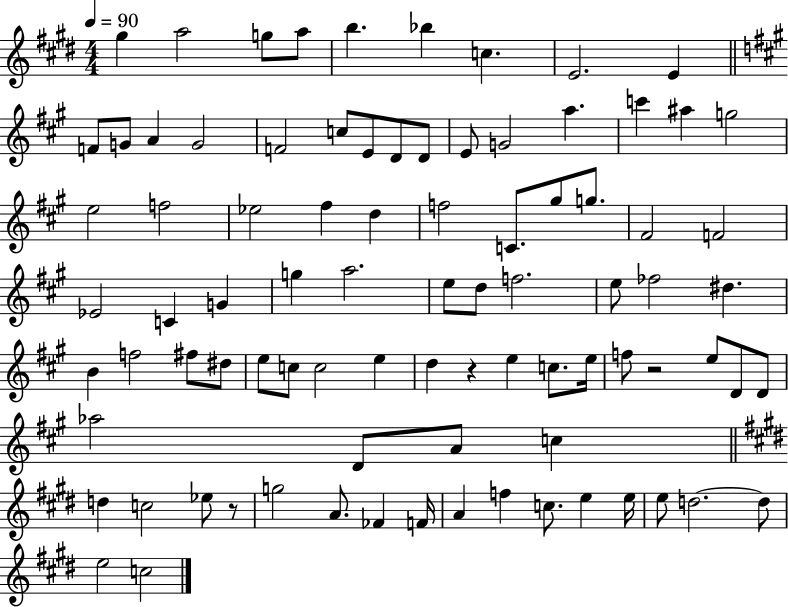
{
  \clef treble
  \numericTimeSignature
  \time 4/4
  \key e \major
  \tempo 4 = 90
  gis''4 a''2 g''8 a''8 | b''4. bes''4 c''4. | e'2. e'4 | \bar "||" \break \key a \major f'8 g'8 a'4 g'2 | f'2 c''8 e'8 d'8 d'8 | e'8 g'2 a''4. | c'''4 ais''4 g''2 | \break e''2 f''2 | ees''2 fis''4 d''4 | f''2 c'8. gis''8 g''8. | fis'2 f'2 | \break ees'2 c'4 g'4 | g''4 a''2. | e''8 d''8 f''2. | e''8 fes''2 dis''4. | \break b'4 f''2 fis''8 dis''8 | e''8 c''8 c''2 e''4 | d''4 r4 e''4 c''8. e''16 | f''8 r2 e''8 d'8 d'8 | \break aes''2 d'8 a'8 c''4 | \bar "||" \break \key e \major d''4 c''2 ees''8 r8 | g''2 a'8. fes'4 f'16 | a'4 f''4 c''8. e''4 e''16 | e''8 d''2.~ d''8 | \break e''2 c''2 | \bar "|."
}